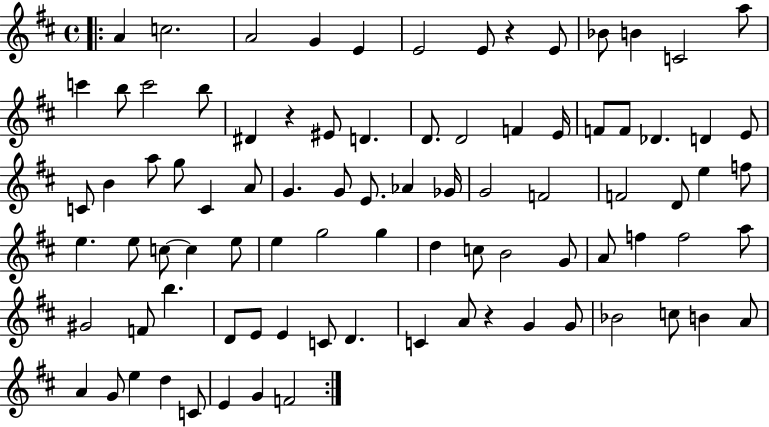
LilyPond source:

{
  \clef treble
  \time 4/4
  \defaultTimeSignature
  \key d \major
  \repeat volta 2 { \bar ".|:" a'4 c''2. | a'2 g'4 e'4 | e'2 e'8 r4 e'8 | bes'8 b'4 c'2 a''8 | \break c'''4 b''8 c'''2 b''8 | dis'4 r4 eis'8 d'4. | d'8. d'2 f'4 e'16 | f'8 f'8 des'4. d'4 e'8 | \break c'8 b'4 a''8 g''8 c'4 a'8 | g'4. g'8 e'8. aes'4 ges'16 | g'2 f'2 | f'2 d'8 e''4 f''8 | \break e''4. e''8 c''8~ c''4 e''8 | e''4 g''2 g''4 | d''4 c''8 b'2 g'8 | a'8 f''4 f''2 a''8 | \break gis'2 f'8 b''4. | d'8 e'8 e'4 c'8 d'4. | c'4 a'8 r4 g'4 g'8 | bes'2 c''8 b'4 a'8 | \break a'4 g'8 e''4 d''4 c'8 | e'4 g'4 f'2 | }
}